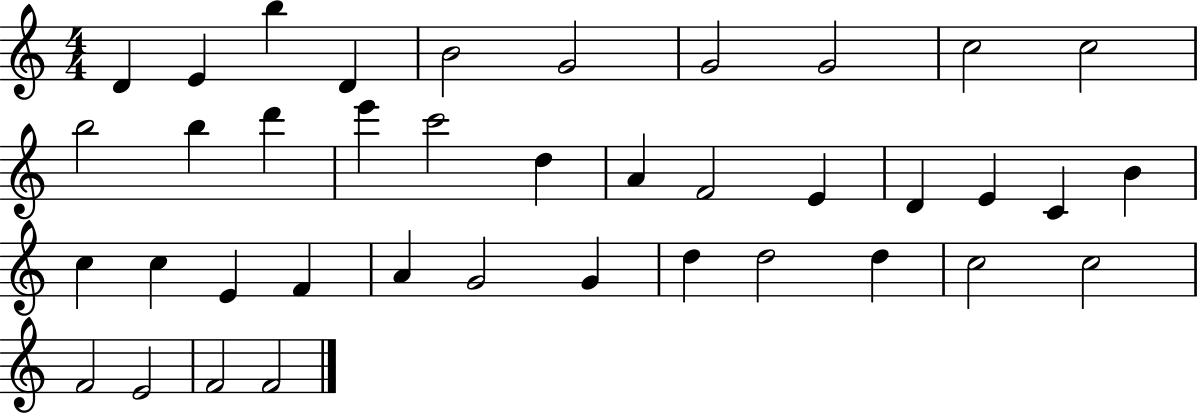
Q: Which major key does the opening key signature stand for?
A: C major